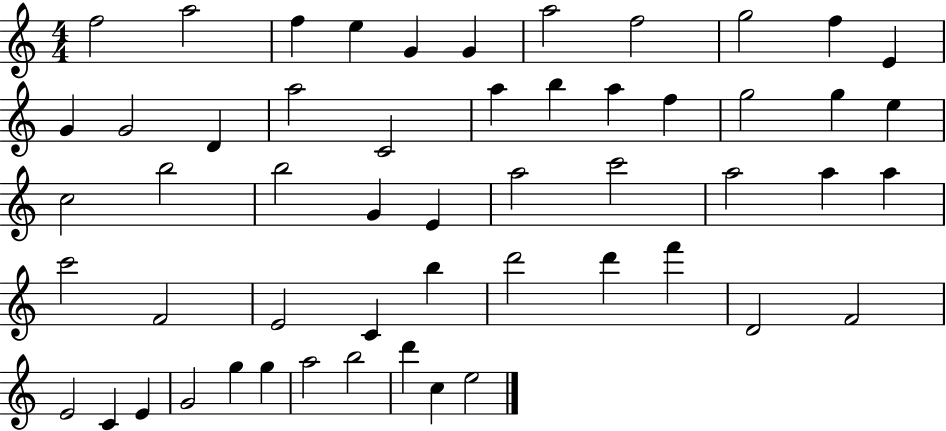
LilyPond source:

{
  \clef treble
  \numericTimeSignature
  \time 4/4
  \key c \major
  f''2 a''2 | f''4 e''4 g'4 g'4 | a''2 f''2 | g''2 f''4 e'4 | \break g'4 g'2 d'4 | a''2 c'2 | a''4 b''4 a''4 f''4 | g''2 g''4 e''4 | \break c''2 b''2 | b''2 g'4 e'4 | a''2 c'''2 | a''2 a''4 a''4 | \break c'''2 f'2 | e'2 c'4 b''4 | d'''2 d'''4 f'''4 | d'2 f'2 | \break e'2 c'4 e'4 | g'2 g''4 g''4 | a''2 b''2 | d'''4 c''4 e''2 | \break \bar "|."
}